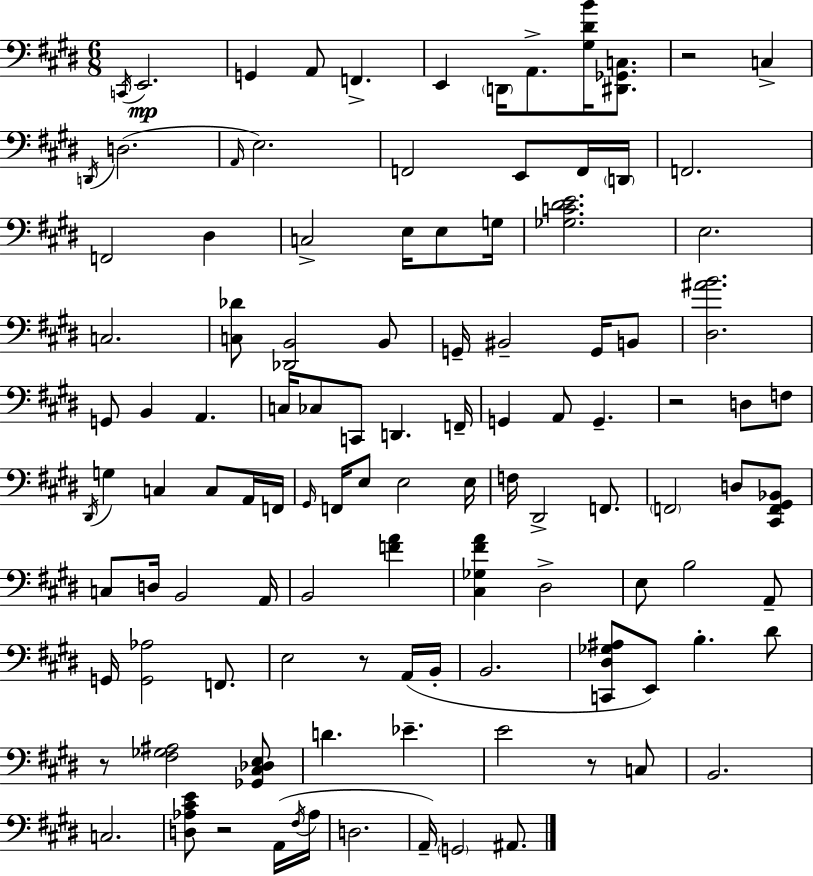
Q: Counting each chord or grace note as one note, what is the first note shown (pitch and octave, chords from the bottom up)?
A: C2